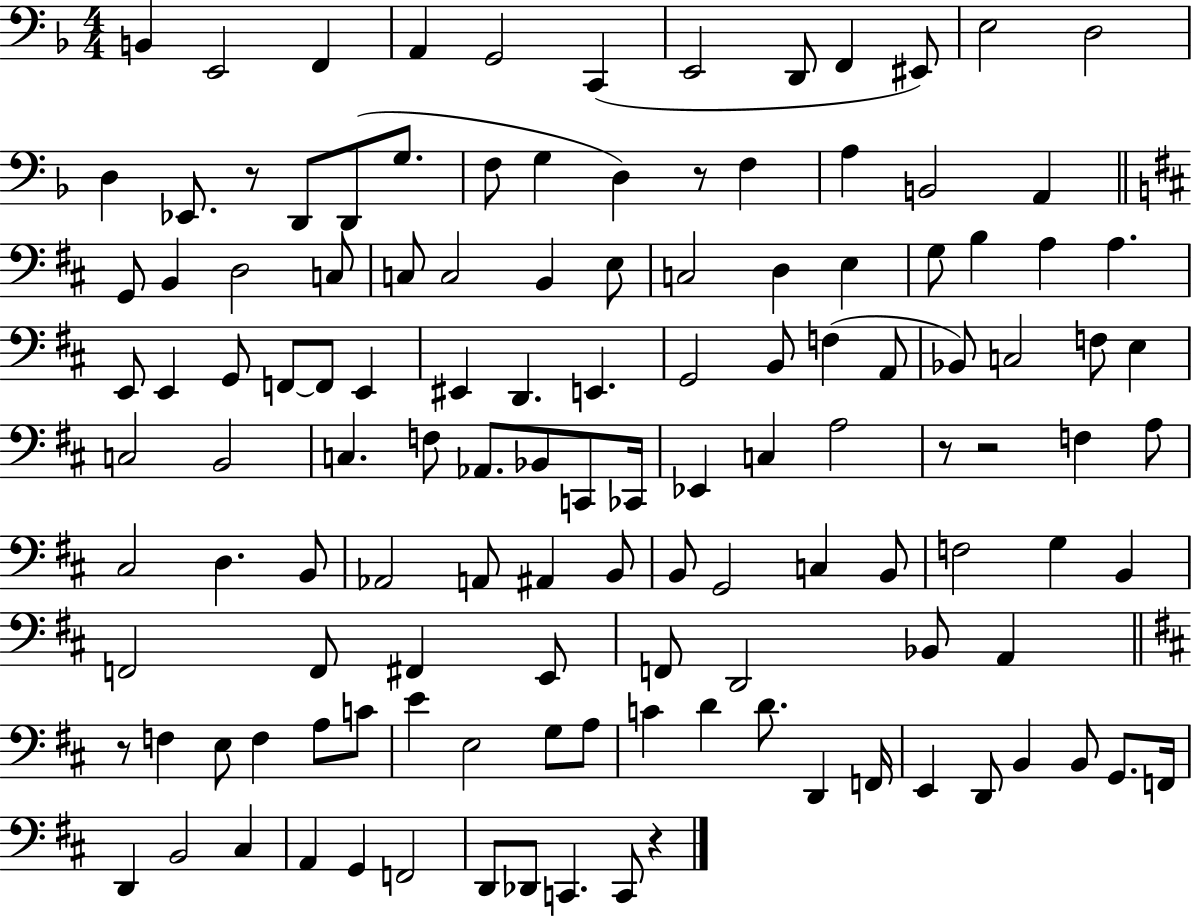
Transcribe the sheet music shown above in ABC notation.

X:1
T:
M:4/4
L:1/8
K:F clef=bass
=B,,2 E,,4 F,,2 | A,,2 G,,4 (C,,2 | E,,4 D,, F,,2 ^E,,) | E,4 D,4 |
D,2 _E,,3/2 z D,, (D,, G,3/2 | F, G,2 D,2) z F,2 | A,2 =B,,4 A,,2 ||
K:D clef=bass
G,, B,,2 D,4 =C, | =C, =C,4 B,,2 E, | =C,4 D,2 E,2 | G, B,2 A,2 A,3 |
E,, E,,2 G,, =F,,- =F,, E,,2 | ^E,,2 D,,3 =E,,3 | G,,4 B,, (=F,2 A,, | _B,,) =C,4 =F, E,2 |
=C,4 B,,4 | =C,3 =F, _A,,3/2 _B,, =C,, _C,,/2 | _E,,2 =C,2 A,4 | z z4 =F,2 A, |
C,4 D,3 B,, | _A,,4 =A,, ^A,,2 B,, | B,, G,,4 =C,2 B,, | =F,4 G,2 B,,2 |
=F,,4 =F,, ^F,,2 E,, | =F,, D,,4 _B,, A,,2 ||
K:D clef=bass
z =F,2 E, =F,2 A, =C | E2 E,4 G, A, | =C2 D2 D3/2 D,,2 =F,,/2 | E,,2 D,, B,,2 B,, G,,3/2 =F,,/2 |
D,,2 B,,4 C,2 | A,,2 G,,2 =F,,4 | D,, _D,, =C,,3 =C,, z2 |]